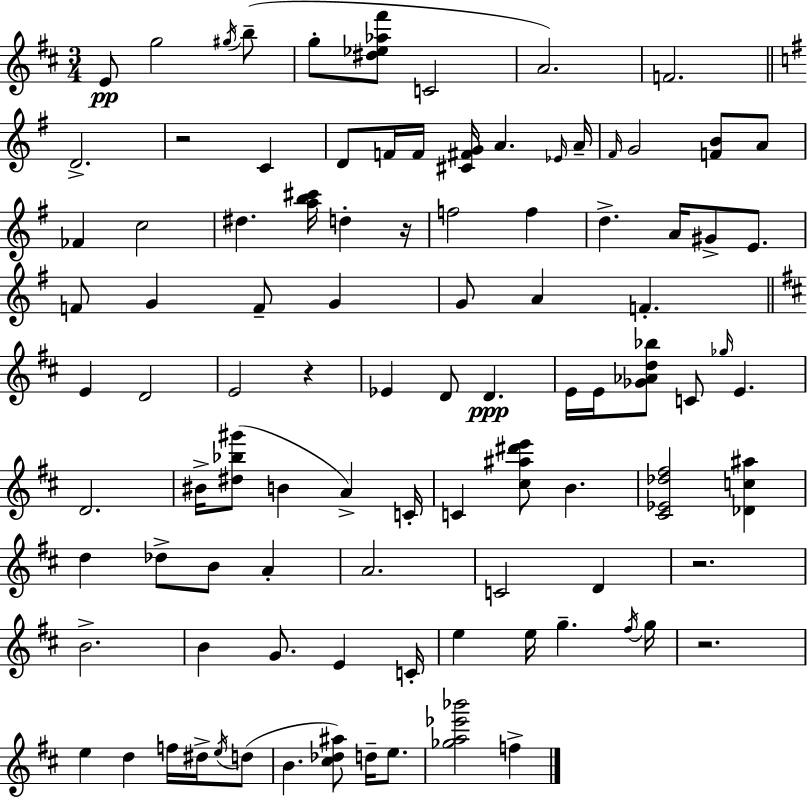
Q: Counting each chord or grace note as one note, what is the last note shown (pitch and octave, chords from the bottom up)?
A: F5